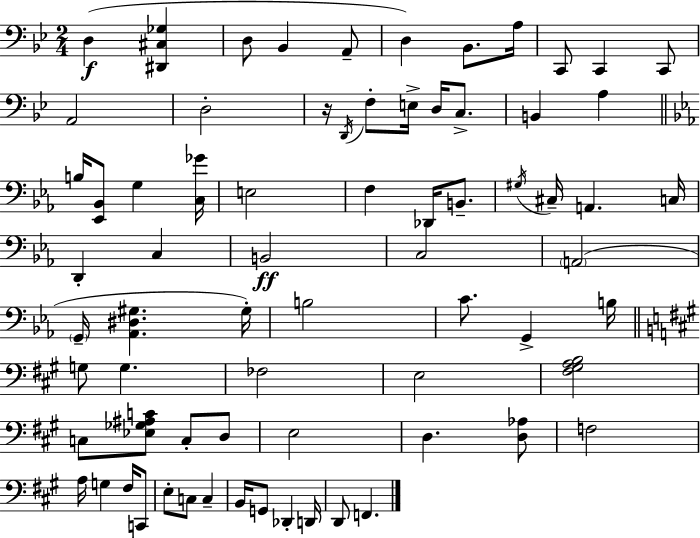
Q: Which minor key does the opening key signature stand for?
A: G minor